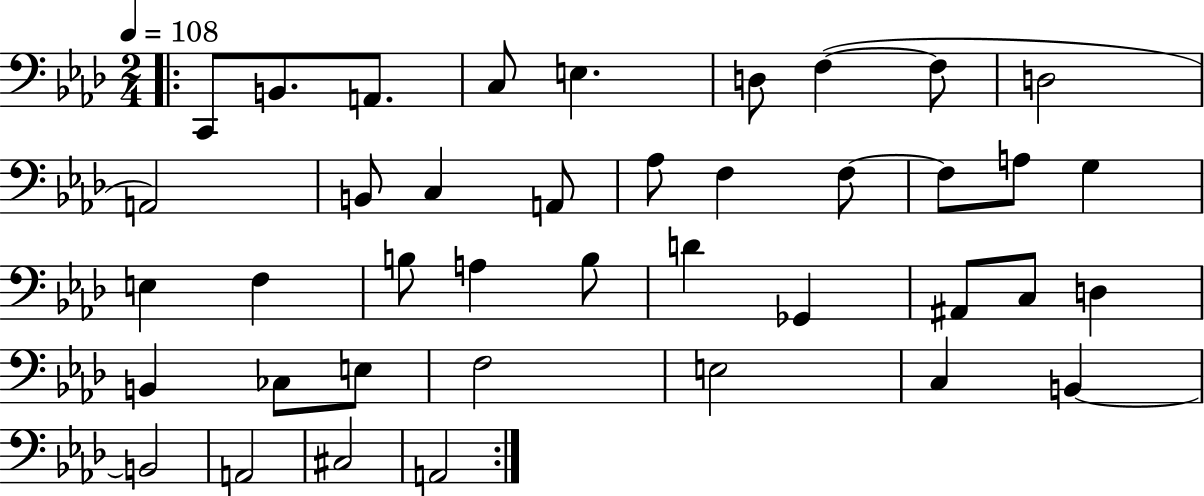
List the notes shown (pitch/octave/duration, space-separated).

C2/e B2/e. A2/e. C3/e E3/q. D3/e F3/q F3/e D3/h A2/h B2/e C3/q A2/e Ab3/e F3/q F3/e F3/e A3/e G3/q E3/q F3/q B3/e A3/q B3/e D4/q Gb2/q A#2/e C3/e D3/q B2/q Cb3/e E3/e F3/h E3/h C3/q B2/q B2/h A2/h C#3/h A2/h